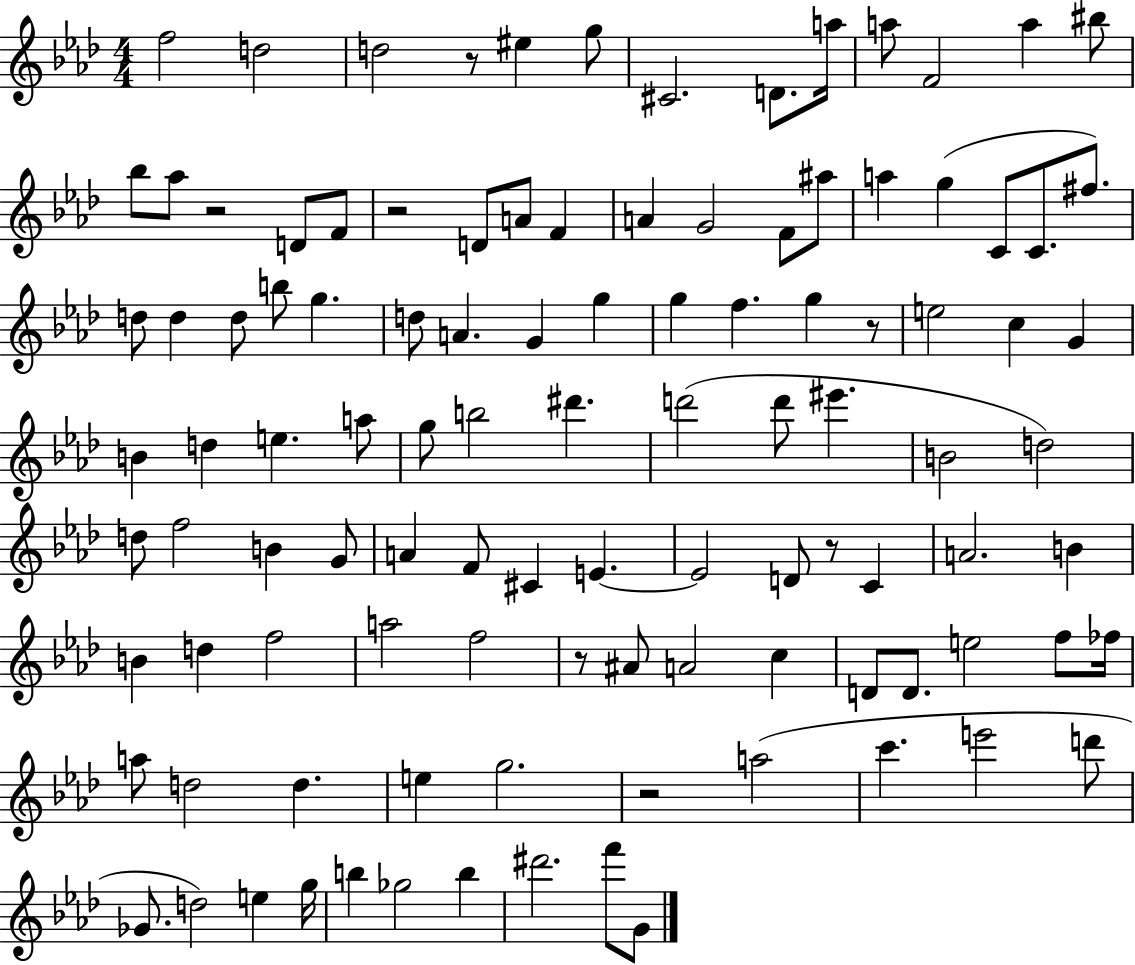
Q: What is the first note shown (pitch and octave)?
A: F5